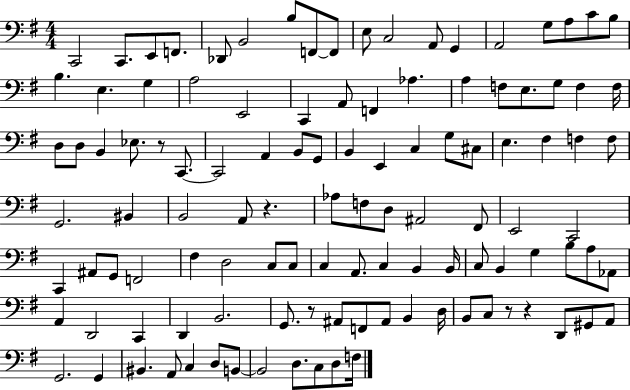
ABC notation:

X:1
T:
M:4/4
L:1/8
K:G clef=bass
C,,4 C,,3/2 E,, =F,,3/2 | _D,, B,,4 B, =F,,- =F,, | E, C,4 A,, G,,2 | A,,4 G, A, C B, |
B,3 E,3 G,2 | A,4 E,,4 | C,,2 A,, =F,,2 _A,3 | A,2 =F, E,3/2 G, =F,2 =F,/2 |
D, D, B,,2 _E,3/2 z C,,3/2- | C,,4 A,,2 B,, G,, | B,,2 E,,2 C,2 G, ^C, | E,3 F,2 =F,2 =F, |
G,,6 ^B,,2 | B,,4 A,, z3 | _A, =F, D, ^A,,4 ^F,, | E,,4 C,,4 |
C,,2 ^A,, G,, =F,,4 | F,2 D,4 C, C, | C,2 A,,3/2 C,2 B,,2 B,,/2 | C, B,,2 G,2 B, A, _A,, |
A,,2 D,,4 C,,2 | D,,2 B,,6 | G,,3/2 z ^A,, =F,, ^A,, B,,2 D,/2 | B,, C, z z2 D,, ^G,, A,, |
G,,6 G,,2 | ^B,,3 A,, C,2 D, =B,,- | B,,4 D,3/2 C, D, =F,/2 |]